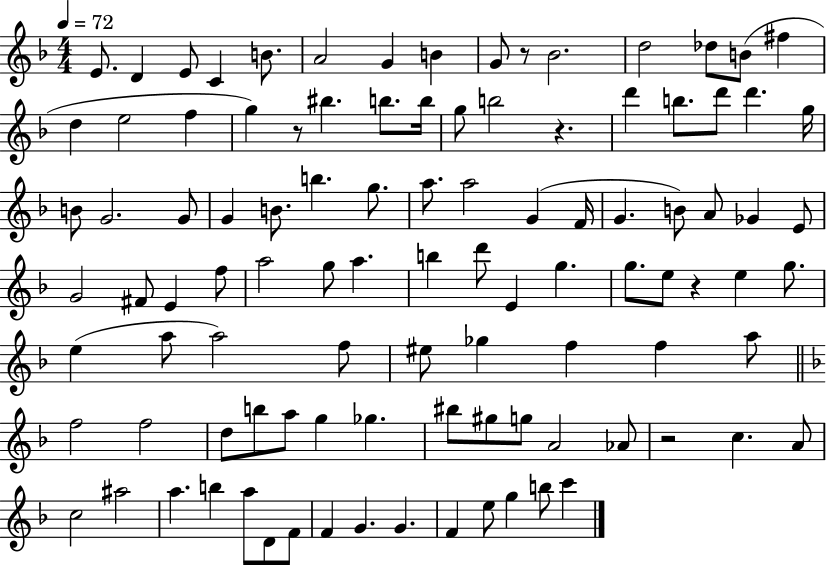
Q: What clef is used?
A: treble